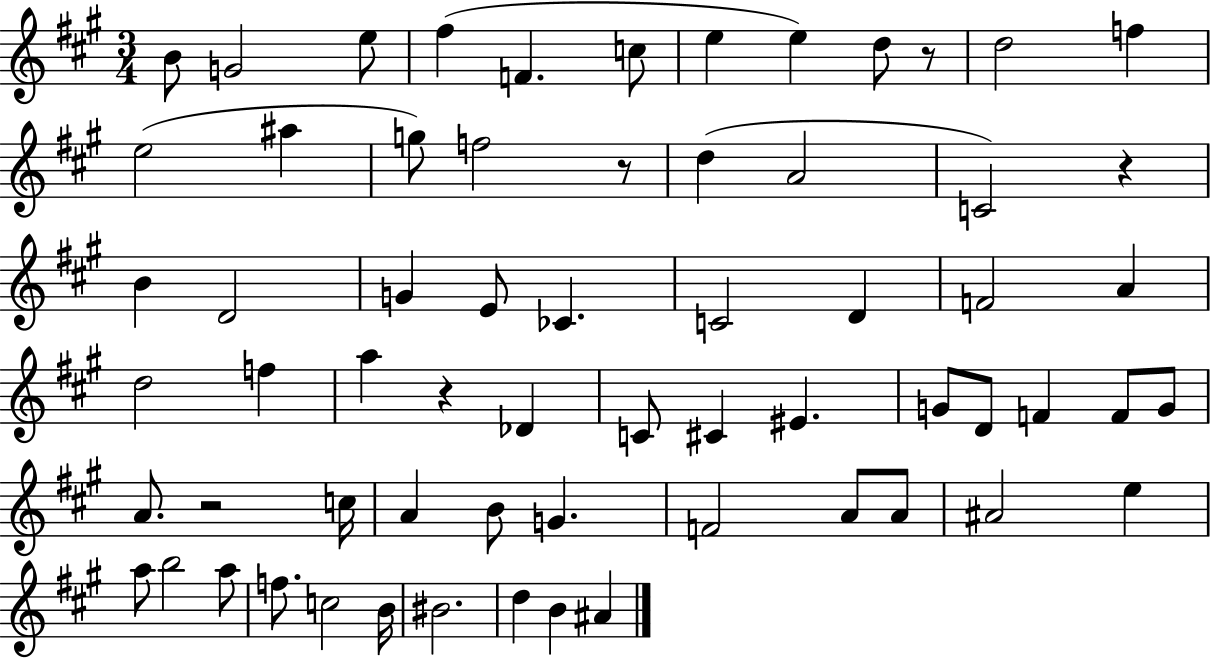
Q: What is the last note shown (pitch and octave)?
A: A#4